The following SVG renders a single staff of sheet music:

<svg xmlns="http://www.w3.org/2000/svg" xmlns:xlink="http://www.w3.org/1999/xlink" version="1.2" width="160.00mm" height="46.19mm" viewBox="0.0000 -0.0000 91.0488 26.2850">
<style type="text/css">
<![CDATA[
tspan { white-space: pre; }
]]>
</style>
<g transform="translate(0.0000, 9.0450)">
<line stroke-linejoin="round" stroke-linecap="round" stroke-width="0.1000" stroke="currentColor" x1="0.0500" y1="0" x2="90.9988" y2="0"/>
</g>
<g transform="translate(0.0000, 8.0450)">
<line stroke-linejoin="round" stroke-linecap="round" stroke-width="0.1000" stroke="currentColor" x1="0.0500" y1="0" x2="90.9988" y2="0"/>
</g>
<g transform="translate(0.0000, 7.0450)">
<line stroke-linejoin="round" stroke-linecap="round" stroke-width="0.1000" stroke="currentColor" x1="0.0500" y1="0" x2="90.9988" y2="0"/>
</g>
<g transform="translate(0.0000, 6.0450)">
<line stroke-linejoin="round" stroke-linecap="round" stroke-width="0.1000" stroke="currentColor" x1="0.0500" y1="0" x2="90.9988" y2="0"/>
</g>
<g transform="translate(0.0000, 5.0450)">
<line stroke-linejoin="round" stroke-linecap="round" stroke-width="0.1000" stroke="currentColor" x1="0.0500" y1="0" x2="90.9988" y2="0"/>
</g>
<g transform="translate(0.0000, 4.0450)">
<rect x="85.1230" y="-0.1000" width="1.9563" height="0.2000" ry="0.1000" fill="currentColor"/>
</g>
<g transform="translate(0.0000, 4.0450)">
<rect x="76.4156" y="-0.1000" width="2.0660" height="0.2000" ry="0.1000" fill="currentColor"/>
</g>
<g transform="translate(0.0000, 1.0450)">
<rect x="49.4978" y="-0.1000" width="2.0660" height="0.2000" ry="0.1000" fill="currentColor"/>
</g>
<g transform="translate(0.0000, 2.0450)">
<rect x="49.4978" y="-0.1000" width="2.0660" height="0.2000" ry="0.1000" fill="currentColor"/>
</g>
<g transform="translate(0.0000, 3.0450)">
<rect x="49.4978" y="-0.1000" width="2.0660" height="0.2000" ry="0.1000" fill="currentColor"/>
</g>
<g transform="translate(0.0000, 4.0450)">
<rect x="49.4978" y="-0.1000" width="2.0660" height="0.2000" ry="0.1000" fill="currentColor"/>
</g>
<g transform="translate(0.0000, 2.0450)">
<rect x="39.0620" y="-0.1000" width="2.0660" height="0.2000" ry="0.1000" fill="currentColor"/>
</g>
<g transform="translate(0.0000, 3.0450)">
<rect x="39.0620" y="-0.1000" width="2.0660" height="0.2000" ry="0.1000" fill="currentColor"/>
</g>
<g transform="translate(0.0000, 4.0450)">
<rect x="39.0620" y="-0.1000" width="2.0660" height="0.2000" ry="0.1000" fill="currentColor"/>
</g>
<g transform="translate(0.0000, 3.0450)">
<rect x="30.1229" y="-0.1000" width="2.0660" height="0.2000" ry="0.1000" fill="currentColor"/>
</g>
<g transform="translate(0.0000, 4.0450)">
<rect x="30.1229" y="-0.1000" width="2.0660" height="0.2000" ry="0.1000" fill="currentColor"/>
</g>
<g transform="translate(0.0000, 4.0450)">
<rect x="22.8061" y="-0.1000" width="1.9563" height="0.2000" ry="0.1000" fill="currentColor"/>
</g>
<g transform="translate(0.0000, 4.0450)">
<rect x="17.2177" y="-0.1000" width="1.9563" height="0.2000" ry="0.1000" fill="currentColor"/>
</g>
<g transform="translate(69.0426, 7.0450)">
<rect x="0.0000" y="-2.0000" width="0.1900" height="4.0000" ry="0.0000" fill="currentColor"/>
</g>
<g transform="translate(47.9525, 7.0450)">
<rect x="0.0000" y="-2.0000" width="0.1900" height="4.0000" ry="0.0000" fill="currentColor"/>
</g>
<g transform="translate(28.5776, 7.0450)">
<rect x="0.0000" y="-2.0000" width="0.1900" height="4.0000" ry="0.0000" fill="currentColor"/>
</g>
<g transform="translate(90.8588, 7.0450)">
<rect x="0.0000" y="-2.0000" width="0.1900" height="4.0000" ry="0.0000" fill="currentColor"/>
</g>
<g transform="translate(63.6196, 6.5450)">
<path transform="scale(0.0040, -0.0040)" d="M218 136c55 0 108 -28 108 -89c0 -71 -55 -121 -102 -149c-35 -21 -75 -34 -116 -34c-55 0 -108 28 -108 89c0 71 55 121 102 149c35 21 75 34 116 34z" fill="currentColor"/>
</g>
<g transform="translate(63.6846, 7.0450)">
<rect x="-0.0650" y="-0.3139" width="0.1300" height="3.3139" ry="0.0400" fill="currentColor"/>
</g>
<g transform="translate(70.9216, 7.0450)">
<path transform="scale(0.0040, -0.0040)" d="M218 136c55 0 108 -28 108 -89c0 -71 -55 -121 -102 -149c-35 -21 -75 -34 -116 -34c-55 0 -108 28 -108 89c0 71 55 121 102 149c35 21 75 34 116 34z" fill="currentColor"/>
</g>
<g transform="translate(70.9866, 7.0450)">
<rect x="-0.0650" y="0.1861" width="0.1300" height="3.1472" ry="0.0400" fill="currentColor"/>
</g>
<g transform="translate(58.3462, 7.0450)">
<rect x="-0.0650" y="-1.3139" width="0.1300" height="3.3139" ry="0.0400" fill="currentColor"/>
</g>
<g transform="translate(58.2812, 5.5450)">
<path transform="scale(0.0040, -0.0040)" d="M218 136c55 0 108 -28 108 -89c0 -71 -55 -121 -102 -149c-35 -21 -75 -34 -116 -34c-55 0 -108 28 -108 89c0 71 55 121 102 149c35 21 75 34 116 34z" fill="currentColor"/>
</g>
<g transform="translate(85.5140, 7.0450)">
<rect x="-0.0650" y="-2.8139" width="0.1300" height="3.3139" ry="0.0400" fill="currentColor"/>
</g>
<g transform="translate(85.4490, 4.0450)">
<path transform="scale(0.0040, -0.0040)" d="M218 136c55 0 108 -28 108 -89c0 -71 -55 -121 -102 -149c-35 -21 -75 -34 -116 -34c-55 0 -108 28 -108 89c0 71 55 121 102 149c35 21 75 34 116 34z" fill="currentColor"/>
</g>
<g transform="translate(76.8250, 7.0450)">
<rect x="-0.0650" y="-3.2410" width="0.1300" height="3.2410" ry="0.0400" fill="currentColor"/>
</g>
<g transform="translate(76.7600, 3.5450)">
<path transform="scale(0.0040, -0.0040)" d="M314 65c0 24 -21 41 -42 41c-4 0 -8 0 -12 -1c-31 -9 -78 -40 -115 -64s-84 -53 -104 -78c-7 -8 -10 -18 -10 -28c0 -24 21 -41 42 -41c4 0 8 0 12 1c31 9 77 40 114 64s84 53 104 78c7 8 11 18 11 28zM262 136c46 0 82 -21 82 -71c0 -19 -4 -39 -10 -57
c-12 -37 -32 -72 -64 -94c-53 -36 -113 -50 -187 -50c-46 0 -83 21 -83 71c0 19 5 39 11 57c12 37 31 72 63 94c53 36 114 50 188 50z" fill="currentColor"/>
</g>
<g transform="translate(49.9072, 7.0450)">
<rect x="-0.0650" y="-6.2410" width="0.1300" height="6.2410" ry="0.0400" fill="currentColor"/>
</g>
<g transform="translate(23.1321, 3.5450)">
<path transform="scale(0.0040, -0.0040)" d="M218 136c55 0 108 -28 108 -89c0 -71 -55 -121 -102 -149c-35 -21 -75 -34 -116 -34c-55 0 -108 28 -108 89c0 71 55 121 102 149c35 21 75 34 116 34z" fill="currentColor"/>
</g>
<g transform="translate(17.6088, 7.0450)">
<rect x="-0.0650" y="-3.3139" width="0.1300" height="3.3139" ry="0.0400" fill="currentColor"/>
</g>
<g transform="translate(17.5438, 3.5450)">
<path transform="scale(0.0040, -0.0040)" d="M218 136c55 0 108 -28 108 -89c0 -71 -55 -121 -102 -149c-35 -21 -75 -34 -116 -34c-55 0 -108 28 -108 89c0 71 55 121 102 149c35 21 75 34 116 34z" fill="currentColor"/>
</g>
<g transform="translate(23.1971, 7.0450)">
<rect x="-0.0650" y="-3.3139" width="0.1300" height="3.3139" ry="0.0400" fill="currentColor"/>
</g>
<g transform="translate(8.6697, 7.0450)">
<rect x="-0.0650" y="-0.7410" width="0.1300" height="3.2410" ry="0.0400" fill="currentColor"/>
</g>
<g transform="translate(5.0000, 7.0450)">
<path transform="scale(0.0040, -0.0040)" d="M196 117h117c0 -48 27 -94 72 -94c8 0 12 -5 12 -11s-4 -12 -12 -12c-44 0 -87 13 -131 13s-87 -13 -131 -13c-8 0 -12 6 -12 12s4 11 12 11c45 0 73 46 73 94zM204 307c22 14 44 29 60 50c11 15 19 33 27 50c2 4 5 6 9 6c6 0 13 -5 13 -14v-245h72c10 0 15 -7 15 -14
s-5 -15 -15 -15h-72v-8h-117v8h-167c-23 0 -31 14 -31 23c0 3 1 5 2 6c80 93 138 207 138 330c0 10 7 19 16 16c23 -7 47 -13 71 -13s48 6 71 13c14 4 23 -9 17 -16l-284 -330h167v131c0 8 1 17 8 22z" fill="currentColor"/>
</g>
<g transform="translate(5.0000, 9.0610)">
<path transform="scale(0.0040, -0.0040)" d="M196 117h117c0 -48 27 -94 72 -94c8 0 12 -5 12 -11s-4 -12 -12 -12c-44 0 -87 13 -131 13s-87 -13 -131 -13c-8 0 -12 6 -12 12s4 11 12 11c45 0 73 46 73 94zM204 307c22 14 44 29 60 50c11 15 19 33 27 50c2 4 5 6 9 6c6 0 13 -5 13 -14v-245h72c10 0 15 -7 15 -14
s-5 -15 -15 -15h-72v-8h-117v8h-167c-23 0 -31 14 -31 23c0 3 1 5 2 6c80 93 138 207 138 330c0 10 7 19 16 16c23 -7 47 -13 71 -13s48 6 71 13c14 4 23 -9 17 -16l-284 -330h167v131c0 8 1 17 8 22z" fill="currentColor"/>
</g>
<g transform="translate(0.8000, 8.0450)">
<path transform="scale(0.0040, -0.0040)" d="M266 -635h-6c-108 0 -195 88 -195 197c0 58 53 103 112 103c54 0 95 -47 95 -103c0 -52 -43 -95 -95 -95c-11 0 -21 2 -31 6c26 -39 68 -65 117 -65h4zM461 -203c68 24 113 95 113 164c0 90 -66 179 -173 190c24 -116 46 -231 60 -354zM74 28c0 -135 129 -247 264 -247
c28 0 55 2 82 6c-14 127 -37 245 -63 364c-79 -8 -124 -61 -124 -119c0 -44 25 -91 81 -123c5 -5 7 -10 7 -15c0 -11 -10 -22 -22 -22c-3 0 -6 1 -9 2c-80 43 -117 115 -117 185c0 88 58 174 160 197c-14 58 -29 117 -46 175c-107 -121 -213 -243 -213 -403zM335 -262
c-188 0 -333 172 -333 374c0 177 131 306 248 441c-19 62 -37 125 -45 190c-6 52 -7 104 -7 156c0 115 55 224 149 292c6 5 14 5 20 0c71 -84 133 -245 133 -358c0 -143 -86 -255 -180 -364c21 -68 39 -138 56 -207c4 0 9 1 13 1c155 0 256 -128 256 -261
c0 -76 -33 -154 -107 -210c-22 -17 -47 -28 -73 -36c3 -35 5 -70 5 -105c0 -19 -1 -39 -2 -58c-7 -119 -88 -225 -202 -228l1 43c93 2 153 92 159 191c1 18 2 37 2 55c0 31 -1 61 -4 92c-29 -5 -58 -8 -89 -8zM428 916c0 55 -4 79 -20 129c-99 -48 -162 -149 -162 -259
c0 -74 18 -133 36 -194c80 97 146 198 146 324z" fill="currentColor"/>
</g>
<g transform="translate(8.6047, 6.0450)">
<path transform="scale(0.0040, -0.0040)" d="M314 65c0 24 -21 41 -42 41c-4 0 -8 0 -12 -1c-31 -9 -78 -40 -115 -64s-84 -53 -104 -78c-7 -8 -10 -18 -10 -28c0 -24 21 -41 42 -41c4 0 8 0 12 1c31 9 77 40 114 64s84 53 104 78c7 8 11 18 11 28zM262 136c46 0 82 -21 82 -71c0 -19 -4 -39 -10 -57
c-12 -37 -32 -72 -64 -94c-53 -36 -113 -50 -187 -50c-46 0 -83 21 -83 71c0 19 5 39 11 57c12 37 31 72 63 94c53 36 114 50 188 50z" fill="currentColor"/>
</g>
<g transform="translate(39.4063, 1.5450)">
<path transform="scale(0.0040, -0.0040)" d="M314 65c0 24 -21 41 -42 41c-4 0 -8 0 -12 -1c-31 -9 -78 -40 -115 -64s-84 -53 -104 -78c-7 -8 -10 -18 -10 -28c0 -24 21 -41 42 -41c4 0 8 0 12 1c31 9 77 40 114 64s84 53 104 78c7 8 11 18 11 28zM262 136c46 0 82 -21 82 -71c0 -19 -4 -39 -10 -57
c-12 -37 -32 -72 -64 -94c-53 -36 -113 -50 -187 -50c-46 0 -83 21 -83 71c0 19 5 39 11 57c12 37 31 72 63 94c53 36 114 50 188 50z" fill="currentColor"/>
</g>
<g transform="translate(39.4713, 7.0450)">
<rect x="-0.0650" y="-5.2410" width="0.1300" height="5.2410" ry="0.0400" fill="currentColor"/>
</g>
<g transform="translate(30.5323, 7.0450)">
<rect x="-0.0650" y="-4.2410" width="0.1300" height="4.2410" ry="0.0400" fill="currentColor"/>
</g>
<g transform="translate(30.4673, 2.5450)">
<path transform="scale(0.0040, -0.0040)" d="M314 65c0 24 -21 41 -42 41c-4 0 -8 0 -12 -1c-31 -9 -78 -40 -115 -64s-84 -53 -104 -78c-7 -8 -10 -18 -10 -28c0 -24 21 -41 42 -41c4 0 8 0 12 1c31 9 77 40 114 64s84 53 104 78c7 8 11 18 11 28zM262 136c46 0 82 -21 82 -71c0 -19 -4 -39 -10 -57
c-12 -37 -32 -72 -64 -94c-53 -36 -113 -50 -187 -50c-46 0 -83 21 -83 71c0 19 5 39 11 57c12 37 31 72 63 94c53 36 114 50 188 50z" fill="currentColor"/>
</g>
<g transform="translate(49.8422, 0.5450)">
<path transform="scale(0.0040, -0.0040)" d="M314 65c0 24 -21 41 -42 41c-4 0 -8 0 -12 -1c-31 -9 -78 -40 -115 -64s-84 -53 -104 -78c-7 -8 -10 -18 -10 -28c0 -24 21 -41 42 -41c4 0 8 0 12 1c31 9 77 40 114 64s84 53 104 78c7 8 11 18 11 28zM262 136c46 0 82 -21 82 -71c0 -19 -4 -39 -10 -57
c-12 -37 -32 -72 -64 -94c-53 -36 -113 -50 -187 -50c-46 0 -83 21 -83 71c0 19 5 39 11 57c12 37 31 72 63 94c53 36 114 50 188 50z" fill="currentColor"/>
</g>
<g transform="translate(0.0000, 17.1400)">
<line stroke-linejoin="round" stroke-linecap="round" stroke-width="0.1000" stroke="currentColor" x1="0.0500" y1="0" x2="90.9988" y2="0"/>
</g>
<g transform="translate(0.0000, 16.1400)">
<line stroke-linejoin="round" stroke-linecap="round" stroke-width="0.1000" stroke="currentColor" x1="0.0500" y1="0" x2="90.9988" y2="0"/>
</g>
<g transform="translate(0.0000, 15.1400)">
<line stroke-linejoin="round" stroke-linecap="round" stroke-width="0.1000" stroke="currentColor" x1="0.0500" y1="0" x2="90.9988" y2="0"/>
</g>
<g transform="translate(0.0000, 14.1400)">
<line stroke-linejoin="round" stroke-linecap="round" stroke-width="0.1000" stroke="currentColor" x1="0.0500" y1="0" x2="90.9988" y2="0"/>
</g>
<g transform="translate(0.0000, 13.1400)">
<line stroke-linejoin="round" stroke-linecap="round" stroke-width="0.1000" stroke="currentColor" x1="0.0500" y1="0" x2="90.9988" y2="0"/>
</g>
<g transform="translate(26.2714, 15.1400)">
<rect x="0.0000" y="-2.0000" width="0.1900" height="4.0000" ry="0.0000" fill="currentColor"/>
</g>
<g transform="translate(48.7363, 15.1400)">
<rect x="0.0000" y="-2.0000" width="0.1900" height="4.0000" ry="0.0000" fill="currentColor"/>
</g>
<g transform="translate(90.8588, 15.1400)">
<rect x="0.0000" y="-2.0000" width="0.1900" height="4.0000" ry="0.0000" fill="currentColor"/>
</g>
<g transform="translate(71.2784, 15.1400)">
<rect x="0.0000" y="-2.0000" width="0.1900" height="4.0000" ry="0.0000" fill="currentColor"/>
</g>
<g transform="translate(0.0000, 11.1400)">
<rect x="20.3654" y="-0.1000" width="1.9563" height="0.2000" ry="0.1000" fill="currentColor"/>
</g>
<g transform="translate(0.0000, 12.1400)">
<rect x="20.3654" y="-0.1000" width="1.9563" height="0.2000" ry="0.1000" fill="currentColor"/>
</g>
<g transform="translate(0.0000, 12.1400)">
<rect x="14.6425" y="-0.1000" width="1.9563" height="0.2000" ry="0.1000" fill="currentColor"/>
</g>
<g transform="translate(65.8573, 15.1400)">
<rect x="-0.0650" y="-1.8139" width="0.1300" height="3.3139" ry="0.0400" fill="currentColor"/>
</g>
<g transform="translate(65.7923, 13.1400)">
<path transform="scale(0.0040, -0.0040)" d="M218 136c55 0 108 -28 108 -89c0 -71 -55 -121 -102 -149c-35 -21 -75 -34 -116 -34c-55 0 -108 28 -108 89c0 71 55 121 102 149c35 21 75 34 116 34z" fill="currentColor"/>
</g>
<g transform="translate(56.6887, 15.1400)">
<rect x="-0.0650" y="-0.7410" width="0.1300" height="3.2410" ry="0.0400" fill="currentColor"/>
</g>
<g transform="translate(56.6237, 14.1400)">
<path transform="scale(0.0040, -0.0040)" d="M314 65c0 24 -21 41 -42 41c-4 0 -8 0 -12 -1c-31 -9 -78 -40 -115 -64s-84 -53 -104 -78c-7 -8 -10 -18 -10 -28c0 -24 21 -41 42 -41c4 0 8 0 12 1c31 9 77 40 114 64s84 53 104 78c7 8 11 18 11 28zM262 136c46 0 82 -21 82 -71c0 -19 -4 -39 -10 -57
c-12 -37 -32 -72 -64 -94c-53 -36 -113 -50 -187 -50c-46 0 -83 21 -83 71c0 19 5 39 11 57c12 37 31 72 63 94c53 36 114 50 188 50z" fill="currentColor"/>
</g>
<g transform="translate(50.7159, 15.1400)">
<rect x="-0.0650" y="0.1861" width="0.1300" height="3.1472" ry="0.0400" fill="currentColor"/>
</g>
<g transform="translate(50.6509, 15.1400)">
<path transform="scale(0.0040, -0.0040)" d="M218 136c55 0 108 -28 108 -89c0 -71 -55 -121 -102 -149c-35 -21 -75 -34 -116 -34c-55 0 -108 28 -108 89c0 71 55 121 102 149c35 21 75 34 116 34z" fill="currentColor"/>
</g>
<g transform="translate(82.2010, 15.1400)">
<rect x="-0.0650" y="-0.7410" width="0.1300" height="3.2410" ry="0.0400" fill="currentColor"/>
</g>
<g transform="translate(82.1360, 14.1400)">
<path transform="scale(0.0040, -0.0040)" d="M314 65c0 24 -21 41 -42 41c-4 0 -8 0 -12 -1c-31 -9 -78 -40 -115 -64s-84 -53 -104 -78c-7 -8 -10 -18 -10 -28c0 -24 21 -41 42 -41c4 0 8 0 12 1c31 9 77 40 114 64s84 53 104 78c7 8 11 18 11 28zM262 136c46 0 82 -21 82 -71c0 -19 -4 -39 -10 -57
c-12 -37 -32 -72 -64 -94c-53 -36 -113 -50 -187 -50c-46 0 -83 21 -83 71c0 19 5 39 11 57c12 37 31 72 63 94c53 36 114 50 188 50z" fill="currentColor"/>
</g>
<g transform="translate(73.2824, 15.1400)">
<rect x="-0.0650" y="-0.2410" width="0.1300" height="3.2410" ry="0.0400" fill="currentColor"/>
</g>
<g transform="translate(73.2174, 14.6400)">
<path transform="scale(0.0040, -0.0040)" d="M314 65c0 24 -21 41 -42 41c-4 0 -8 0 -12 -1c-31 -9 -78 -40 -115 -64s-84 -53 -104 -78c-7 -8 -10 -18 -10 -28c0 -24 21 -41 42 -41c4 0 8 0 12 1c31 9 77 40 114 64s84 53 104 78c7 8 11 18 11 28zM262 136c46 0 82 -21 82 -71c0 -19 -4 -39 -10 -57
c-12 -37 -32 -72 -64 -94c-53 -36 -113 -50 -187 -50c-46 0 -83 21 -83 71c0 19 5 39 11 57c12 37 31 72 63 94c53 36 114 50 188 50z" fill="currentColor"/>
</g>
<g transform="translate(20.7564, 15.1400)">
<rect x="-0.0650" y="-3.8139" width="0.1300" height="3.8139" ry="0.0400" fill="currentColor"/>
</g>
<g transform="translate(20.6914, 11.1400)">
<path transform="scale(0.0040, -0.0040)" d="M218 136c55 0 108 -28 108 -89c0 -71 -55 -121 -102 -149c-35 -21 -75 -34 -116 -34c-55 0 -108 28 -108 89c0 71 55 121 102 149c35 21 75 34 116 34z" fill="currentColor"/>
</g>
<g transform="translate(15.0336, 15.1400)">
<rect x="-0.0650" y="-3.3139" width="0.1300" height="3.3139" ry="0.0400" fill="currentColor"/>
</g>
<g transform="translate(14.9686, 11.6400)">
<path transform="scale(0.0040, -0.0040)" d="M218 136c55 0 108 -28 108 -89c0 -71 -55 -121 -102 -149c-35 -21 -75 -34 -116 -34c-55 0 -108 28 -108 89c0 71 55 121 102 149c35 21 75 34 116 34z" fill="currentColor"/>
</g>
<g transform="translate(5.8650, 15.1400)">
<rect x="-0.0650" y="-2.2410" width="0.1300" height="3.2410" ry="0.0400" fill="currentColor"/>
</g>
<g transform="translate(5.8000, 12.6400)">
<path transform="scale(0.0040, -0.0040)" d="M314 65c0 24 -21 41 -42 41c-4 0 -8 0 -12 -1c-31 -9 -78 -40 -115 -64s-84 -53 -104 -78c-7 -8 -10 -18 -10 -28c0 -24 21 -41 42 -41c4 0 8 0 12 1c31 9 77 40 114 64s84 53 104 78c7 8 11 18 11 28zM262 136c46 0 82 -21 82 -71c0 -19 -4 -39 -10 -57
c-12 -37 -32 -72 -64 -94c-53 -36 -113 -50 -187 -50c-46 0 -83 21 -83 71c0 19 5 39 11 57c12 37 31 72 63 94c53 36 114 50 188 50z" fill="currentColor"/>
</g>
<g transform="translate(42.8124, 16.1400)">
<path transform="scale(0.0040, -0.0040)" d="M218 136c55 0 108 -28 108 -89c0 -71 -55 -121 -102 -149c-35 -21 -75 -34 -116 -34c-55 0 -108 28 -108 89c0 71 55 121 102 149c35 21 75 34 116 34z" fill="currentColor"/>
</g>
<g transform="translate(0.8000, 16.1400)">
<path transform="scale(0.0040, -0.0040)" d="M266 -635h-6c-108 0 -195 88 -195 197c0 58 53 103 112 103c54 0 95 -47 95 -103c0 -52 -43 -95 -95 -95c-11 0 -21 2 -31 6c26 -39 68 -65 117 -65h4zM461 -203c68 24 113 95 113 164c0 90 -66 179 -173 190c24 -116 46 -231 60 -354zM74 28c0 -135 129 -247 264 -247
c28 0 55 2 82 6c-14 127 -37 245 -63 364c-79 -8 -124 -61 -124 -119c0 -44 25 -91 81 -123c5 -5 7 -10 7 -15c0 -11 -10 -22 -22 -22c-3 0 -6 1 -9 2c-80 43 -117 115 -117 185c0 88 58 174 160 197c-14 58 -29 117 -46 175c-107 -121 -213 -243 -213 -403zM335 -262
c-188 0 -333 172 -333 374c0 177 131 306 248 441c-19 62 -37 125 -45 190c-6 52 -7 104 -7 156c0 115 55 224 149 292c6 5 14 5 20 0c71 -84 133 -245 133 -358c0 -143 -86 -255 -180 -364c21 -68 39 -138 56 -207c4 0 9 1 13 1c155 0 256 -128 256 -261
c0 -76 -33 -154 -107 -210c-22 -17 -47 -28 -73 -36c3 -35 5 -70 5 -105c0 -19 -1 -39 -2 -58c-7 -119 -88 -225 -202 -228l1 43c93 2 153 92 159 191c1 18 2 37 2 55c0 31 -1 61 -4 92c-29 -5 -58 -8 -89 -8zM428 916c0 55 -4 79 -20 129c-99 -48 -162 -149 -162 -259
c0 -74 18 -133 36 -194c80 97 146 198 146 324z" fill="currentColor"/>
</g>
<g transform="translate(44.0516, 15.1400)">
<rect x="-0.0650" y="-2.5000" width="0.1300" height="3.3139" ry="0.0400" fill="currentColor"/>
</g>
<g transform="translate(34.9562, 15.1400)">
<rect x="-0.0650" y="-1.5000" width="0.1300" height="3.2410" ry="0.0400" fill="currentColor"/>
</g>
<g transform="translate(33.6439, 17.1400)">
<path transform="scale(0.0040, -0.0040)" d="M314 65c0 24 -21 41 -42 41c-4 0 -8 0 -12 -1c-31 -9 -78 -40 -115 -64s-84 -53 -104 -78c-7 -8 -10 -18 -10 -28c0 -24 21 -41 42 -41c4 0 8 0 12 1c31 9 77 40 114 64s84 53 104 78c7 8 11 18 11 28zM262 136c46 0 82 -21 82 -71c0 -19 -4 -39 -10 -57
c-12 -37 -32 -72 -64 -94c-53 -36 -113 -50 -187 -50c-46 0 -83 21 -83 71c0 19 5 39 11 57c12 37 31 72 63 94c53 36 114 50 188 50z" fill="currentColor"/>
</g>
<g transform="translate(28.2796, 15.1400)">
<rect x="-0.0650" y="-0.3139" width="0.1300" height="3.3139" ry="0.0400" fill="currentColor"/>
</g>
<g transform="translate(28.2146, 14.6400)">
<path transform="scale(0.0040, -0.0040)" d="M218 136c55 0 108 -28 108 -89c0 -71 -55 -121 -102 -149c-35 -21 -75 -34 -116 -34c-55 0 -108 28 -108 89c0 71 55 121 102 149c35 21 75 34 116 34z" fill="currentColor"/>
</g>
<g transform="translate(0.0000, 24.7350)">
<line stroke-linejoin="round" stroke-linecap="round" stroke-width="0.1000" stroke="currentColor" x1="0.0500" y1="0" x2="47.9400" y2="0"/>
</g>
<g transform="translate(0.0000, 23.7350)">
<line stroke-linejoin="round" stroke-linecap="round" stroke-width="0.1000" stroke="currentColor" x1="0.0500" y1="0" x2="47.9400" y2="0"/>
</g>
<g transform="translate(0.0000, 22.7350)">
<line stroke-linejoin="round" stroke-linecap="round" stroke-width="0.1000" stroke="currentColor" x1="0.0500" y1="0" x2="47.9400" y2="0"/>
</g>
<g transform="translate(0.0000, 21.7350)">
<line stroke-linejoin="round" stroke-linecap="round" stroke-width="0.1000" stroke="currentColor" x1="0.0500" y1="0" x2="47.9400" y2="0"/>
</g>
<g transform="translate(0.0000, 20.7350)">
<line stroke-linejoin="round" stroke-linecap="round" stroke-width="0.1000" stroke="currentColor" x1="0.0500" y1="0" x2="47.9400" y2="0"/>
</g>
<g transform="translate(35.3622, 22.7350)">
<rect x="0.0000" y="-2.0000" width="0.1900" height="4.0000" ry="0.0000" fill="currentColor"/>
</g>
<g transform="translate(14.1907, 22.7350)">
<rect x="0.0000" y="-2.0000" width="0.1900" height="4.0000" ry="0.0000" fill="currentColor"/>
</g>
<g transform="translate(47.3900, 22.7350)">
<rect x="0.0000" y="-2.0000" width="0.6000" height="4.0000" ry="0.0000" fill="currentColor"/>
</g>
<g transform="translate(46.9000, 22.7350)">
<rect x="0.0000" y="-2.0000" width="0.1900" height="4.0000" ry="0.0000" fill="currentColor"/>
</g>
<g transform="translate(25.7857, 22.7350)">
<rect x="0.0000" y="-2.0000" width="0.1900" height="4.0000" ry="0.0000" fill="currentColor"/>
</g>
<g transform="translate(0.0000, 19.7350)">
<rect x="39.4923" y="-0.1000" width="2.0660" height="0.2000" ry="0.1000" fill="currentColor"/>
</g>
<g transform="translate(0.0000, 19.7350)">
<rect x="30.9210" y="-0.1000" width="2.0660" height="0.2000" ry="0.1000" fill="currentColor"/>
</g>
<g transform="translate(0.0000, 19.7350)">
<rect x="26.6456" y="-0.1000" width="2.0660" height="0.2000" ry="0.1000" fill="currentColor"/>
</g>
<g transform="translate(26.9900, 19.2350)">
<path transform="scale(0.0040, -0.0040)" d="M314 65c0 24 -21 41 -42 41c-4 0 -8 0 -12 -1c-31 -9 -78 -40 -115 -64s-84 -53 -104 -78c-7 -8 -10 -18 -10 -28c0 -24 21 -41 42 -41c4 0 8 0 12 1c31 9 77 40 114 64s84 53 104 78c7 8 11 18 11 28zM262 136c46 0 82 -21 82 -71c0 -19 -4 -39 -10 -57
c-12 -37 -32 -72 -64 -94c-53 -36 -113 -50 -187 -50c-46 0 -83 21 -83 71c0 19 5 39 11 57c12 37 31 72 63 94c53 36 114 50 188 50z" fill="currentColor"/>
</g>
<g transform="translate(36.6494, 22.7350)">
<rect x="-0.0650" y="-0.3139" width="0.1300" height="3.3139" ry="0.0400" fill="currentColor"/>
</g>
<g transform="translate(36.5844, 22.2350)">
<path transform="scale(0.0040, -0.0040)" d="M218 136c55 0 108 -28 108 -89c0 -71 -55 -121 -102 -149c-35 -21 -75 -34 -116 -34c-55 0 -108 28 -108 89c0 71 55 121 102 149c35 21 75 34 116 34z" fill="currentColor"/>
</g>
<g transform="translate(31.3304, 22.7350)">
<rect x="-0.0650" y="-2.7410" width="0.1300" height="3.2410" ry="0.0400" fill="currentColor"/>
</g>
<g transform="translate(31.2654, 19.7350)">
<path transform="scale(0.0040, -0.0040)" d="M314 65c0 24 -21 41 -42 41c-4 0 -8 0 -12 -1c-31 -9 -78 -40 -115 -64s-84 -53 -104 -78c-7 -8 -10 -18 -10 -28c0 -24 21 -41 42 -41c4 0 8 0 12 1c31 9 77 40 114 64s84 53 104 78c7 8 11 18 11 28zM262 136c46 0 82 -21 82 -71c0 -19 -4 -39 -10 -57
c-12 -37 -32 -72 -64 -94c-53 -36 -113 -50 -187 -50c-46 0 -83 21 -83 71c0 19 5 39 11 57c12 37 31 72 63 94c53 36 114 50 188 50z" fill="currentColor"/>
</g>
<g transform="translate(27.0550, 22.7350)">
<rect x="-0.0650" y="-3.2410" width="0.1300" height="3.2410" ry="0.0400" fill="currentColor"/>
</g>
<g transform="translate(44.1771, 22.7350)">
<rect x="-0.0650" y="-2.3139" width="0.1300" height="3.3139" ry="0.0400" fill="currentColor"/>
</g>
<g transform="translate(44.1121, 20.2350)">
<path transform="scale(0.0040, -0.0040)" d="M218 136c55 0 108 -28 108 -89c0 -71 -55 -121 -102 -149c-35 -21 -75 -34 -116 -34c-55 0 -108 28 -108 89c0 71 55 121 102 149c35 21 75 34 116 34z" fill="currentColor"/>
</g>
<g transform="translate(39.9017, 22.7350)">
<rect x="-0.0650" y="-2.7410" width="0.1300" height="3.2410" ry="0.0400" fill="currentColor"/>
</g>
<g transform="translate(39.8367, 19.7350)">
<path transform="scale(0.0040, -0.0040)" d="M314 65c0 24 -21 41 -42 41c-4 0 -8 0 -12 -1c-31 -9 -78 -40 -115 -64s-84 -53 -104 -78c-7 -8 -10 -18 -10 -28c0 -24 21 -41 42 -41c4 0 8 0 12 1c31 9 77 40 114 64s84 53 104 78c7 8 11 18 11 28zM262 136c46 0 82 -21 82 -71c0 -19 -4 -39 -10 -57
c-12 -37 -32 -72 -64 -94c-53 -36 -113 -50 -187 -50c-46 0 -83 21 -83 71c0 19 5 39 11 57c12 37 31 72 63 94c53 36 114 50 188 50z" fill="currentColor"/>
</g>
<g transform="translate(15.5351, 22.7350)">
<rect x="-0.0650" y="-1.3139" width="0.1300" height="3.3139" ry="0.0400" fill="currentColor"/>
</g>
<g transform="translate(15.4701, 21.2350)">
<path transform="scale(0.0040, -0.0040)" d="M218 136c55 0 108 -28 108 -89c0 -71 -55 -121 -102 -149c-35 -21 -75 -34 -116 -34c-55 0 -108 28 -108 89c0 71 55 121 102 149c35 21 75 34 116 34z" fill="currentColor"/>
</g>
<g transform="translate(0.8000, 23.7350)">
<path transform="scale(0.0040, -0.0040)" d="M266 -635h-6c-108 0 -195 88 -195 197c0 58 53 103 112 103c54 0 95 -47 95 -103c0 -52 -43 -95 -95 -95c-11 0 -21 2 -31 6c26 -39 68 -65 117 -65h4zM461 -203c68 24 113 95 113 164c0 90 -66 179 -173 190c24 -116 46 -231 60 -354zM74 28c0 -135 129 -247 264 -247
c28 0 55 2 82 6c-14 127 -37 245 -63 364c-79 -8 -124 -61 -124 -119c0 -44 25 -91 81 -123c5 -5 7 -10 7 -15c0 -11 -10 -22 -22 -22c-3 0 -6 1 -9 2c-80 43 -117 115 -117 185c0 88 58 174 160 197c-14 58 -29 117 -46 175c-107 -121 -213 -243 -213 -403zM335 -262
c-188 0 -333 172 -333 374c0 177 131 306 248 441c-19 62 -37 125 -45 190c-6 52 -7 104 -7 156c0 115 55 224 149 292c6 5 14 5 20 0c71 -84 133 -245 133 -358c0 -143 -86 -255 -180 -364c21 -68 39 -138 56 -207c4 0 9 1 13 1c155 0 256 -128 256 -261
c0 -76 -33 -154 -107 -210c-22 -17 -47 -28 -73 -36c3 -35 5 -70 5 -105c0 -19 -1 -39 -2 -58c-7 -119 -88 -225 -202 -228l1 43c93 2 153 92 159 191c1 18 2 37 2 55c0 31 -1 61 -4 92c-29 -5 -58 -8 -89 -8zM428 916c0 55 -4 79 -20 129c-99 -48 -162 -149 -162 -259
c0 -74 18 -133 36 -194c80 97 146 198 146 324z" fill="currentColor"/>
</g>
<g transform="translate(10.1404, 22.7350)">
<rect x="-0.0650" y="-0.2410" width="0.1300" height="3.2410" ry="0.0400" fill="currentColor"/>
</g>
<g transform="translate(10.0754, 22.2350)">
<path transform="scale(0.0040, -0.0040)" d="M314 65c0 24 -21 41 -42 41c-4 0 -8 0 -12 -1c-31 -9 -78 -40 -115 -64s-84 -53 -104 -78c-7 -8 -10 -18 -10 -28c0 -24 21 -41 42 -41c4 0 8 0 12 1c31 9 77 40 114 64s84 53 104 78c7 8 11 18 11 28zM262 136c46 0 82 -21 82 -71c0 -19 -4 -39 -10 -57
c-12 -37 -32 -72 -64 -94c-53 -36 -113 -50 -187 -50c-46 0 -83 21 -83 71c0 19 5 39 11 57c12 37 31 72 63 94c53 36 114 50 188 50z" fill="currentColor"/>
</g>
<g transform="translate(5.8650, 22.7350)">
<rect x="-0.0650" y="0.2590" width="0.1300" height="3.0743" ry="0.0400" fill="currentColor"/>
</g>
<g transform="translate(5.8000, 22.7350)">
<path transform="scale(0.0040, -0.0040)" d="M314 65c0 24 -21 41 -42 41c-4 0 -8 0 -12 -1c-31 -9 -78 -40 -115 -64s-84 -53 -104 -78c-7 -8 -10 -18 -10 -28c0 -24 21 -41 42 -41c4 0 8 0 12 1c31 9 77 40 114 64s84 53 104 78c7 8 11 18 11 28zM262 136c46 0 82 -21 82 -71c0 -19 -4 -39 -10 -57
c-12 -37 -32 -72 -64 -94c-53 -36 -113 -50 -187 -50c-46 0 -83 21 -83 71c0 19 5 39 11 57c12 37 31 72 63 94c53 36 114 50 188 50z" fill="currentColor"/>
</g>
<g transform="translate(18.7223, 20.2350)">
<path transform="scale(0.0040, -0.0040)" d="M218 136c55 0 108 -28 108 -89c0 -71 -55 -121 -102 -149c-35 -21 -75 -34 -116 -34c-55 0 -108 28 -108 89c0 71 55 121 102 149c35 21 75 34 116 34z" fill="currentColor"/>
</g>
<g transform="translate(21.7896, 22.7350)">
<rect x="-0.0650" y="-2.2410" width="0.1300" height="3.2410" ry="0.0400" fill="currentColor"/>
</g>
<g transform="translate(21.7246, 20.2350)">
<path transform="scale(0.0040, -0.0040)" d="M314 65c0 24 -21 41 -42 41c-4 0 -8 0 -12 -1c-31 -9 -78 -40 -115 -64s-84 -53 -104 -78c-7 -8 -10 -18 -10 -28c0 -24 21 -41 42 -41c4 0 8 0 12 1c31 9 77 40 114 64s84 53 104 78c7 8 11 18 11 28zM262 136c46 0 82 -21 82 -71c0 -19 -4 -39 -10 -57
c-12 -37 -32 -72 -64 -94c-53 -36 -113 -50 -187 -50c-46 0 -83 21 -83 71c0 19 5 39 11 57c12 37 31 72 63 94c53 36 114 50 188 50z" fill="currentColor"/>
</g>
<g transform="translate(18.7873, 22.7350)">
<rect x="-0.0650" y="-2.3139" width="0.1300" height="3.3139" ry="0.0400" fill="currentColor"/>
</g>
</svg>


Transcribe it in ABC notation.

X:1
T:
M:4/4
L:1/8
K:C
d4 b2 b2 | d'4 f'4 | a'4 e2 c2 | B2 b4 a2 |
g4 b2 c'2 | c2 E4 G2 | B2 d4 f2 | c4 d4 |
B4 c4 | e2 g2 g4 | b4 a4 | c2 a4 g2 |]